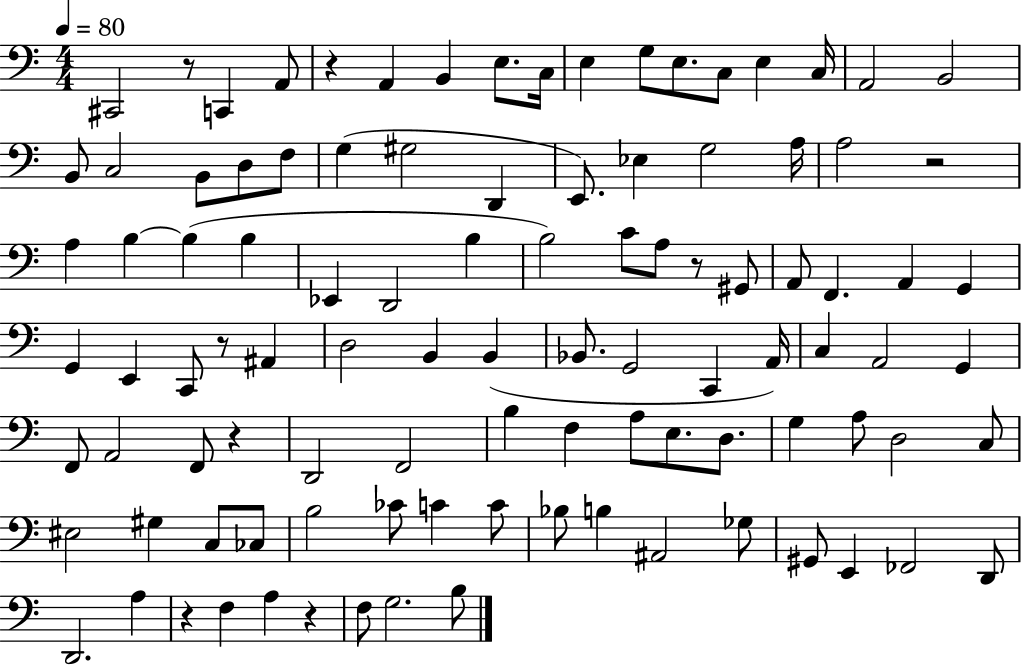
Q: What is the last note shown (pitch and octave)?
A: B3